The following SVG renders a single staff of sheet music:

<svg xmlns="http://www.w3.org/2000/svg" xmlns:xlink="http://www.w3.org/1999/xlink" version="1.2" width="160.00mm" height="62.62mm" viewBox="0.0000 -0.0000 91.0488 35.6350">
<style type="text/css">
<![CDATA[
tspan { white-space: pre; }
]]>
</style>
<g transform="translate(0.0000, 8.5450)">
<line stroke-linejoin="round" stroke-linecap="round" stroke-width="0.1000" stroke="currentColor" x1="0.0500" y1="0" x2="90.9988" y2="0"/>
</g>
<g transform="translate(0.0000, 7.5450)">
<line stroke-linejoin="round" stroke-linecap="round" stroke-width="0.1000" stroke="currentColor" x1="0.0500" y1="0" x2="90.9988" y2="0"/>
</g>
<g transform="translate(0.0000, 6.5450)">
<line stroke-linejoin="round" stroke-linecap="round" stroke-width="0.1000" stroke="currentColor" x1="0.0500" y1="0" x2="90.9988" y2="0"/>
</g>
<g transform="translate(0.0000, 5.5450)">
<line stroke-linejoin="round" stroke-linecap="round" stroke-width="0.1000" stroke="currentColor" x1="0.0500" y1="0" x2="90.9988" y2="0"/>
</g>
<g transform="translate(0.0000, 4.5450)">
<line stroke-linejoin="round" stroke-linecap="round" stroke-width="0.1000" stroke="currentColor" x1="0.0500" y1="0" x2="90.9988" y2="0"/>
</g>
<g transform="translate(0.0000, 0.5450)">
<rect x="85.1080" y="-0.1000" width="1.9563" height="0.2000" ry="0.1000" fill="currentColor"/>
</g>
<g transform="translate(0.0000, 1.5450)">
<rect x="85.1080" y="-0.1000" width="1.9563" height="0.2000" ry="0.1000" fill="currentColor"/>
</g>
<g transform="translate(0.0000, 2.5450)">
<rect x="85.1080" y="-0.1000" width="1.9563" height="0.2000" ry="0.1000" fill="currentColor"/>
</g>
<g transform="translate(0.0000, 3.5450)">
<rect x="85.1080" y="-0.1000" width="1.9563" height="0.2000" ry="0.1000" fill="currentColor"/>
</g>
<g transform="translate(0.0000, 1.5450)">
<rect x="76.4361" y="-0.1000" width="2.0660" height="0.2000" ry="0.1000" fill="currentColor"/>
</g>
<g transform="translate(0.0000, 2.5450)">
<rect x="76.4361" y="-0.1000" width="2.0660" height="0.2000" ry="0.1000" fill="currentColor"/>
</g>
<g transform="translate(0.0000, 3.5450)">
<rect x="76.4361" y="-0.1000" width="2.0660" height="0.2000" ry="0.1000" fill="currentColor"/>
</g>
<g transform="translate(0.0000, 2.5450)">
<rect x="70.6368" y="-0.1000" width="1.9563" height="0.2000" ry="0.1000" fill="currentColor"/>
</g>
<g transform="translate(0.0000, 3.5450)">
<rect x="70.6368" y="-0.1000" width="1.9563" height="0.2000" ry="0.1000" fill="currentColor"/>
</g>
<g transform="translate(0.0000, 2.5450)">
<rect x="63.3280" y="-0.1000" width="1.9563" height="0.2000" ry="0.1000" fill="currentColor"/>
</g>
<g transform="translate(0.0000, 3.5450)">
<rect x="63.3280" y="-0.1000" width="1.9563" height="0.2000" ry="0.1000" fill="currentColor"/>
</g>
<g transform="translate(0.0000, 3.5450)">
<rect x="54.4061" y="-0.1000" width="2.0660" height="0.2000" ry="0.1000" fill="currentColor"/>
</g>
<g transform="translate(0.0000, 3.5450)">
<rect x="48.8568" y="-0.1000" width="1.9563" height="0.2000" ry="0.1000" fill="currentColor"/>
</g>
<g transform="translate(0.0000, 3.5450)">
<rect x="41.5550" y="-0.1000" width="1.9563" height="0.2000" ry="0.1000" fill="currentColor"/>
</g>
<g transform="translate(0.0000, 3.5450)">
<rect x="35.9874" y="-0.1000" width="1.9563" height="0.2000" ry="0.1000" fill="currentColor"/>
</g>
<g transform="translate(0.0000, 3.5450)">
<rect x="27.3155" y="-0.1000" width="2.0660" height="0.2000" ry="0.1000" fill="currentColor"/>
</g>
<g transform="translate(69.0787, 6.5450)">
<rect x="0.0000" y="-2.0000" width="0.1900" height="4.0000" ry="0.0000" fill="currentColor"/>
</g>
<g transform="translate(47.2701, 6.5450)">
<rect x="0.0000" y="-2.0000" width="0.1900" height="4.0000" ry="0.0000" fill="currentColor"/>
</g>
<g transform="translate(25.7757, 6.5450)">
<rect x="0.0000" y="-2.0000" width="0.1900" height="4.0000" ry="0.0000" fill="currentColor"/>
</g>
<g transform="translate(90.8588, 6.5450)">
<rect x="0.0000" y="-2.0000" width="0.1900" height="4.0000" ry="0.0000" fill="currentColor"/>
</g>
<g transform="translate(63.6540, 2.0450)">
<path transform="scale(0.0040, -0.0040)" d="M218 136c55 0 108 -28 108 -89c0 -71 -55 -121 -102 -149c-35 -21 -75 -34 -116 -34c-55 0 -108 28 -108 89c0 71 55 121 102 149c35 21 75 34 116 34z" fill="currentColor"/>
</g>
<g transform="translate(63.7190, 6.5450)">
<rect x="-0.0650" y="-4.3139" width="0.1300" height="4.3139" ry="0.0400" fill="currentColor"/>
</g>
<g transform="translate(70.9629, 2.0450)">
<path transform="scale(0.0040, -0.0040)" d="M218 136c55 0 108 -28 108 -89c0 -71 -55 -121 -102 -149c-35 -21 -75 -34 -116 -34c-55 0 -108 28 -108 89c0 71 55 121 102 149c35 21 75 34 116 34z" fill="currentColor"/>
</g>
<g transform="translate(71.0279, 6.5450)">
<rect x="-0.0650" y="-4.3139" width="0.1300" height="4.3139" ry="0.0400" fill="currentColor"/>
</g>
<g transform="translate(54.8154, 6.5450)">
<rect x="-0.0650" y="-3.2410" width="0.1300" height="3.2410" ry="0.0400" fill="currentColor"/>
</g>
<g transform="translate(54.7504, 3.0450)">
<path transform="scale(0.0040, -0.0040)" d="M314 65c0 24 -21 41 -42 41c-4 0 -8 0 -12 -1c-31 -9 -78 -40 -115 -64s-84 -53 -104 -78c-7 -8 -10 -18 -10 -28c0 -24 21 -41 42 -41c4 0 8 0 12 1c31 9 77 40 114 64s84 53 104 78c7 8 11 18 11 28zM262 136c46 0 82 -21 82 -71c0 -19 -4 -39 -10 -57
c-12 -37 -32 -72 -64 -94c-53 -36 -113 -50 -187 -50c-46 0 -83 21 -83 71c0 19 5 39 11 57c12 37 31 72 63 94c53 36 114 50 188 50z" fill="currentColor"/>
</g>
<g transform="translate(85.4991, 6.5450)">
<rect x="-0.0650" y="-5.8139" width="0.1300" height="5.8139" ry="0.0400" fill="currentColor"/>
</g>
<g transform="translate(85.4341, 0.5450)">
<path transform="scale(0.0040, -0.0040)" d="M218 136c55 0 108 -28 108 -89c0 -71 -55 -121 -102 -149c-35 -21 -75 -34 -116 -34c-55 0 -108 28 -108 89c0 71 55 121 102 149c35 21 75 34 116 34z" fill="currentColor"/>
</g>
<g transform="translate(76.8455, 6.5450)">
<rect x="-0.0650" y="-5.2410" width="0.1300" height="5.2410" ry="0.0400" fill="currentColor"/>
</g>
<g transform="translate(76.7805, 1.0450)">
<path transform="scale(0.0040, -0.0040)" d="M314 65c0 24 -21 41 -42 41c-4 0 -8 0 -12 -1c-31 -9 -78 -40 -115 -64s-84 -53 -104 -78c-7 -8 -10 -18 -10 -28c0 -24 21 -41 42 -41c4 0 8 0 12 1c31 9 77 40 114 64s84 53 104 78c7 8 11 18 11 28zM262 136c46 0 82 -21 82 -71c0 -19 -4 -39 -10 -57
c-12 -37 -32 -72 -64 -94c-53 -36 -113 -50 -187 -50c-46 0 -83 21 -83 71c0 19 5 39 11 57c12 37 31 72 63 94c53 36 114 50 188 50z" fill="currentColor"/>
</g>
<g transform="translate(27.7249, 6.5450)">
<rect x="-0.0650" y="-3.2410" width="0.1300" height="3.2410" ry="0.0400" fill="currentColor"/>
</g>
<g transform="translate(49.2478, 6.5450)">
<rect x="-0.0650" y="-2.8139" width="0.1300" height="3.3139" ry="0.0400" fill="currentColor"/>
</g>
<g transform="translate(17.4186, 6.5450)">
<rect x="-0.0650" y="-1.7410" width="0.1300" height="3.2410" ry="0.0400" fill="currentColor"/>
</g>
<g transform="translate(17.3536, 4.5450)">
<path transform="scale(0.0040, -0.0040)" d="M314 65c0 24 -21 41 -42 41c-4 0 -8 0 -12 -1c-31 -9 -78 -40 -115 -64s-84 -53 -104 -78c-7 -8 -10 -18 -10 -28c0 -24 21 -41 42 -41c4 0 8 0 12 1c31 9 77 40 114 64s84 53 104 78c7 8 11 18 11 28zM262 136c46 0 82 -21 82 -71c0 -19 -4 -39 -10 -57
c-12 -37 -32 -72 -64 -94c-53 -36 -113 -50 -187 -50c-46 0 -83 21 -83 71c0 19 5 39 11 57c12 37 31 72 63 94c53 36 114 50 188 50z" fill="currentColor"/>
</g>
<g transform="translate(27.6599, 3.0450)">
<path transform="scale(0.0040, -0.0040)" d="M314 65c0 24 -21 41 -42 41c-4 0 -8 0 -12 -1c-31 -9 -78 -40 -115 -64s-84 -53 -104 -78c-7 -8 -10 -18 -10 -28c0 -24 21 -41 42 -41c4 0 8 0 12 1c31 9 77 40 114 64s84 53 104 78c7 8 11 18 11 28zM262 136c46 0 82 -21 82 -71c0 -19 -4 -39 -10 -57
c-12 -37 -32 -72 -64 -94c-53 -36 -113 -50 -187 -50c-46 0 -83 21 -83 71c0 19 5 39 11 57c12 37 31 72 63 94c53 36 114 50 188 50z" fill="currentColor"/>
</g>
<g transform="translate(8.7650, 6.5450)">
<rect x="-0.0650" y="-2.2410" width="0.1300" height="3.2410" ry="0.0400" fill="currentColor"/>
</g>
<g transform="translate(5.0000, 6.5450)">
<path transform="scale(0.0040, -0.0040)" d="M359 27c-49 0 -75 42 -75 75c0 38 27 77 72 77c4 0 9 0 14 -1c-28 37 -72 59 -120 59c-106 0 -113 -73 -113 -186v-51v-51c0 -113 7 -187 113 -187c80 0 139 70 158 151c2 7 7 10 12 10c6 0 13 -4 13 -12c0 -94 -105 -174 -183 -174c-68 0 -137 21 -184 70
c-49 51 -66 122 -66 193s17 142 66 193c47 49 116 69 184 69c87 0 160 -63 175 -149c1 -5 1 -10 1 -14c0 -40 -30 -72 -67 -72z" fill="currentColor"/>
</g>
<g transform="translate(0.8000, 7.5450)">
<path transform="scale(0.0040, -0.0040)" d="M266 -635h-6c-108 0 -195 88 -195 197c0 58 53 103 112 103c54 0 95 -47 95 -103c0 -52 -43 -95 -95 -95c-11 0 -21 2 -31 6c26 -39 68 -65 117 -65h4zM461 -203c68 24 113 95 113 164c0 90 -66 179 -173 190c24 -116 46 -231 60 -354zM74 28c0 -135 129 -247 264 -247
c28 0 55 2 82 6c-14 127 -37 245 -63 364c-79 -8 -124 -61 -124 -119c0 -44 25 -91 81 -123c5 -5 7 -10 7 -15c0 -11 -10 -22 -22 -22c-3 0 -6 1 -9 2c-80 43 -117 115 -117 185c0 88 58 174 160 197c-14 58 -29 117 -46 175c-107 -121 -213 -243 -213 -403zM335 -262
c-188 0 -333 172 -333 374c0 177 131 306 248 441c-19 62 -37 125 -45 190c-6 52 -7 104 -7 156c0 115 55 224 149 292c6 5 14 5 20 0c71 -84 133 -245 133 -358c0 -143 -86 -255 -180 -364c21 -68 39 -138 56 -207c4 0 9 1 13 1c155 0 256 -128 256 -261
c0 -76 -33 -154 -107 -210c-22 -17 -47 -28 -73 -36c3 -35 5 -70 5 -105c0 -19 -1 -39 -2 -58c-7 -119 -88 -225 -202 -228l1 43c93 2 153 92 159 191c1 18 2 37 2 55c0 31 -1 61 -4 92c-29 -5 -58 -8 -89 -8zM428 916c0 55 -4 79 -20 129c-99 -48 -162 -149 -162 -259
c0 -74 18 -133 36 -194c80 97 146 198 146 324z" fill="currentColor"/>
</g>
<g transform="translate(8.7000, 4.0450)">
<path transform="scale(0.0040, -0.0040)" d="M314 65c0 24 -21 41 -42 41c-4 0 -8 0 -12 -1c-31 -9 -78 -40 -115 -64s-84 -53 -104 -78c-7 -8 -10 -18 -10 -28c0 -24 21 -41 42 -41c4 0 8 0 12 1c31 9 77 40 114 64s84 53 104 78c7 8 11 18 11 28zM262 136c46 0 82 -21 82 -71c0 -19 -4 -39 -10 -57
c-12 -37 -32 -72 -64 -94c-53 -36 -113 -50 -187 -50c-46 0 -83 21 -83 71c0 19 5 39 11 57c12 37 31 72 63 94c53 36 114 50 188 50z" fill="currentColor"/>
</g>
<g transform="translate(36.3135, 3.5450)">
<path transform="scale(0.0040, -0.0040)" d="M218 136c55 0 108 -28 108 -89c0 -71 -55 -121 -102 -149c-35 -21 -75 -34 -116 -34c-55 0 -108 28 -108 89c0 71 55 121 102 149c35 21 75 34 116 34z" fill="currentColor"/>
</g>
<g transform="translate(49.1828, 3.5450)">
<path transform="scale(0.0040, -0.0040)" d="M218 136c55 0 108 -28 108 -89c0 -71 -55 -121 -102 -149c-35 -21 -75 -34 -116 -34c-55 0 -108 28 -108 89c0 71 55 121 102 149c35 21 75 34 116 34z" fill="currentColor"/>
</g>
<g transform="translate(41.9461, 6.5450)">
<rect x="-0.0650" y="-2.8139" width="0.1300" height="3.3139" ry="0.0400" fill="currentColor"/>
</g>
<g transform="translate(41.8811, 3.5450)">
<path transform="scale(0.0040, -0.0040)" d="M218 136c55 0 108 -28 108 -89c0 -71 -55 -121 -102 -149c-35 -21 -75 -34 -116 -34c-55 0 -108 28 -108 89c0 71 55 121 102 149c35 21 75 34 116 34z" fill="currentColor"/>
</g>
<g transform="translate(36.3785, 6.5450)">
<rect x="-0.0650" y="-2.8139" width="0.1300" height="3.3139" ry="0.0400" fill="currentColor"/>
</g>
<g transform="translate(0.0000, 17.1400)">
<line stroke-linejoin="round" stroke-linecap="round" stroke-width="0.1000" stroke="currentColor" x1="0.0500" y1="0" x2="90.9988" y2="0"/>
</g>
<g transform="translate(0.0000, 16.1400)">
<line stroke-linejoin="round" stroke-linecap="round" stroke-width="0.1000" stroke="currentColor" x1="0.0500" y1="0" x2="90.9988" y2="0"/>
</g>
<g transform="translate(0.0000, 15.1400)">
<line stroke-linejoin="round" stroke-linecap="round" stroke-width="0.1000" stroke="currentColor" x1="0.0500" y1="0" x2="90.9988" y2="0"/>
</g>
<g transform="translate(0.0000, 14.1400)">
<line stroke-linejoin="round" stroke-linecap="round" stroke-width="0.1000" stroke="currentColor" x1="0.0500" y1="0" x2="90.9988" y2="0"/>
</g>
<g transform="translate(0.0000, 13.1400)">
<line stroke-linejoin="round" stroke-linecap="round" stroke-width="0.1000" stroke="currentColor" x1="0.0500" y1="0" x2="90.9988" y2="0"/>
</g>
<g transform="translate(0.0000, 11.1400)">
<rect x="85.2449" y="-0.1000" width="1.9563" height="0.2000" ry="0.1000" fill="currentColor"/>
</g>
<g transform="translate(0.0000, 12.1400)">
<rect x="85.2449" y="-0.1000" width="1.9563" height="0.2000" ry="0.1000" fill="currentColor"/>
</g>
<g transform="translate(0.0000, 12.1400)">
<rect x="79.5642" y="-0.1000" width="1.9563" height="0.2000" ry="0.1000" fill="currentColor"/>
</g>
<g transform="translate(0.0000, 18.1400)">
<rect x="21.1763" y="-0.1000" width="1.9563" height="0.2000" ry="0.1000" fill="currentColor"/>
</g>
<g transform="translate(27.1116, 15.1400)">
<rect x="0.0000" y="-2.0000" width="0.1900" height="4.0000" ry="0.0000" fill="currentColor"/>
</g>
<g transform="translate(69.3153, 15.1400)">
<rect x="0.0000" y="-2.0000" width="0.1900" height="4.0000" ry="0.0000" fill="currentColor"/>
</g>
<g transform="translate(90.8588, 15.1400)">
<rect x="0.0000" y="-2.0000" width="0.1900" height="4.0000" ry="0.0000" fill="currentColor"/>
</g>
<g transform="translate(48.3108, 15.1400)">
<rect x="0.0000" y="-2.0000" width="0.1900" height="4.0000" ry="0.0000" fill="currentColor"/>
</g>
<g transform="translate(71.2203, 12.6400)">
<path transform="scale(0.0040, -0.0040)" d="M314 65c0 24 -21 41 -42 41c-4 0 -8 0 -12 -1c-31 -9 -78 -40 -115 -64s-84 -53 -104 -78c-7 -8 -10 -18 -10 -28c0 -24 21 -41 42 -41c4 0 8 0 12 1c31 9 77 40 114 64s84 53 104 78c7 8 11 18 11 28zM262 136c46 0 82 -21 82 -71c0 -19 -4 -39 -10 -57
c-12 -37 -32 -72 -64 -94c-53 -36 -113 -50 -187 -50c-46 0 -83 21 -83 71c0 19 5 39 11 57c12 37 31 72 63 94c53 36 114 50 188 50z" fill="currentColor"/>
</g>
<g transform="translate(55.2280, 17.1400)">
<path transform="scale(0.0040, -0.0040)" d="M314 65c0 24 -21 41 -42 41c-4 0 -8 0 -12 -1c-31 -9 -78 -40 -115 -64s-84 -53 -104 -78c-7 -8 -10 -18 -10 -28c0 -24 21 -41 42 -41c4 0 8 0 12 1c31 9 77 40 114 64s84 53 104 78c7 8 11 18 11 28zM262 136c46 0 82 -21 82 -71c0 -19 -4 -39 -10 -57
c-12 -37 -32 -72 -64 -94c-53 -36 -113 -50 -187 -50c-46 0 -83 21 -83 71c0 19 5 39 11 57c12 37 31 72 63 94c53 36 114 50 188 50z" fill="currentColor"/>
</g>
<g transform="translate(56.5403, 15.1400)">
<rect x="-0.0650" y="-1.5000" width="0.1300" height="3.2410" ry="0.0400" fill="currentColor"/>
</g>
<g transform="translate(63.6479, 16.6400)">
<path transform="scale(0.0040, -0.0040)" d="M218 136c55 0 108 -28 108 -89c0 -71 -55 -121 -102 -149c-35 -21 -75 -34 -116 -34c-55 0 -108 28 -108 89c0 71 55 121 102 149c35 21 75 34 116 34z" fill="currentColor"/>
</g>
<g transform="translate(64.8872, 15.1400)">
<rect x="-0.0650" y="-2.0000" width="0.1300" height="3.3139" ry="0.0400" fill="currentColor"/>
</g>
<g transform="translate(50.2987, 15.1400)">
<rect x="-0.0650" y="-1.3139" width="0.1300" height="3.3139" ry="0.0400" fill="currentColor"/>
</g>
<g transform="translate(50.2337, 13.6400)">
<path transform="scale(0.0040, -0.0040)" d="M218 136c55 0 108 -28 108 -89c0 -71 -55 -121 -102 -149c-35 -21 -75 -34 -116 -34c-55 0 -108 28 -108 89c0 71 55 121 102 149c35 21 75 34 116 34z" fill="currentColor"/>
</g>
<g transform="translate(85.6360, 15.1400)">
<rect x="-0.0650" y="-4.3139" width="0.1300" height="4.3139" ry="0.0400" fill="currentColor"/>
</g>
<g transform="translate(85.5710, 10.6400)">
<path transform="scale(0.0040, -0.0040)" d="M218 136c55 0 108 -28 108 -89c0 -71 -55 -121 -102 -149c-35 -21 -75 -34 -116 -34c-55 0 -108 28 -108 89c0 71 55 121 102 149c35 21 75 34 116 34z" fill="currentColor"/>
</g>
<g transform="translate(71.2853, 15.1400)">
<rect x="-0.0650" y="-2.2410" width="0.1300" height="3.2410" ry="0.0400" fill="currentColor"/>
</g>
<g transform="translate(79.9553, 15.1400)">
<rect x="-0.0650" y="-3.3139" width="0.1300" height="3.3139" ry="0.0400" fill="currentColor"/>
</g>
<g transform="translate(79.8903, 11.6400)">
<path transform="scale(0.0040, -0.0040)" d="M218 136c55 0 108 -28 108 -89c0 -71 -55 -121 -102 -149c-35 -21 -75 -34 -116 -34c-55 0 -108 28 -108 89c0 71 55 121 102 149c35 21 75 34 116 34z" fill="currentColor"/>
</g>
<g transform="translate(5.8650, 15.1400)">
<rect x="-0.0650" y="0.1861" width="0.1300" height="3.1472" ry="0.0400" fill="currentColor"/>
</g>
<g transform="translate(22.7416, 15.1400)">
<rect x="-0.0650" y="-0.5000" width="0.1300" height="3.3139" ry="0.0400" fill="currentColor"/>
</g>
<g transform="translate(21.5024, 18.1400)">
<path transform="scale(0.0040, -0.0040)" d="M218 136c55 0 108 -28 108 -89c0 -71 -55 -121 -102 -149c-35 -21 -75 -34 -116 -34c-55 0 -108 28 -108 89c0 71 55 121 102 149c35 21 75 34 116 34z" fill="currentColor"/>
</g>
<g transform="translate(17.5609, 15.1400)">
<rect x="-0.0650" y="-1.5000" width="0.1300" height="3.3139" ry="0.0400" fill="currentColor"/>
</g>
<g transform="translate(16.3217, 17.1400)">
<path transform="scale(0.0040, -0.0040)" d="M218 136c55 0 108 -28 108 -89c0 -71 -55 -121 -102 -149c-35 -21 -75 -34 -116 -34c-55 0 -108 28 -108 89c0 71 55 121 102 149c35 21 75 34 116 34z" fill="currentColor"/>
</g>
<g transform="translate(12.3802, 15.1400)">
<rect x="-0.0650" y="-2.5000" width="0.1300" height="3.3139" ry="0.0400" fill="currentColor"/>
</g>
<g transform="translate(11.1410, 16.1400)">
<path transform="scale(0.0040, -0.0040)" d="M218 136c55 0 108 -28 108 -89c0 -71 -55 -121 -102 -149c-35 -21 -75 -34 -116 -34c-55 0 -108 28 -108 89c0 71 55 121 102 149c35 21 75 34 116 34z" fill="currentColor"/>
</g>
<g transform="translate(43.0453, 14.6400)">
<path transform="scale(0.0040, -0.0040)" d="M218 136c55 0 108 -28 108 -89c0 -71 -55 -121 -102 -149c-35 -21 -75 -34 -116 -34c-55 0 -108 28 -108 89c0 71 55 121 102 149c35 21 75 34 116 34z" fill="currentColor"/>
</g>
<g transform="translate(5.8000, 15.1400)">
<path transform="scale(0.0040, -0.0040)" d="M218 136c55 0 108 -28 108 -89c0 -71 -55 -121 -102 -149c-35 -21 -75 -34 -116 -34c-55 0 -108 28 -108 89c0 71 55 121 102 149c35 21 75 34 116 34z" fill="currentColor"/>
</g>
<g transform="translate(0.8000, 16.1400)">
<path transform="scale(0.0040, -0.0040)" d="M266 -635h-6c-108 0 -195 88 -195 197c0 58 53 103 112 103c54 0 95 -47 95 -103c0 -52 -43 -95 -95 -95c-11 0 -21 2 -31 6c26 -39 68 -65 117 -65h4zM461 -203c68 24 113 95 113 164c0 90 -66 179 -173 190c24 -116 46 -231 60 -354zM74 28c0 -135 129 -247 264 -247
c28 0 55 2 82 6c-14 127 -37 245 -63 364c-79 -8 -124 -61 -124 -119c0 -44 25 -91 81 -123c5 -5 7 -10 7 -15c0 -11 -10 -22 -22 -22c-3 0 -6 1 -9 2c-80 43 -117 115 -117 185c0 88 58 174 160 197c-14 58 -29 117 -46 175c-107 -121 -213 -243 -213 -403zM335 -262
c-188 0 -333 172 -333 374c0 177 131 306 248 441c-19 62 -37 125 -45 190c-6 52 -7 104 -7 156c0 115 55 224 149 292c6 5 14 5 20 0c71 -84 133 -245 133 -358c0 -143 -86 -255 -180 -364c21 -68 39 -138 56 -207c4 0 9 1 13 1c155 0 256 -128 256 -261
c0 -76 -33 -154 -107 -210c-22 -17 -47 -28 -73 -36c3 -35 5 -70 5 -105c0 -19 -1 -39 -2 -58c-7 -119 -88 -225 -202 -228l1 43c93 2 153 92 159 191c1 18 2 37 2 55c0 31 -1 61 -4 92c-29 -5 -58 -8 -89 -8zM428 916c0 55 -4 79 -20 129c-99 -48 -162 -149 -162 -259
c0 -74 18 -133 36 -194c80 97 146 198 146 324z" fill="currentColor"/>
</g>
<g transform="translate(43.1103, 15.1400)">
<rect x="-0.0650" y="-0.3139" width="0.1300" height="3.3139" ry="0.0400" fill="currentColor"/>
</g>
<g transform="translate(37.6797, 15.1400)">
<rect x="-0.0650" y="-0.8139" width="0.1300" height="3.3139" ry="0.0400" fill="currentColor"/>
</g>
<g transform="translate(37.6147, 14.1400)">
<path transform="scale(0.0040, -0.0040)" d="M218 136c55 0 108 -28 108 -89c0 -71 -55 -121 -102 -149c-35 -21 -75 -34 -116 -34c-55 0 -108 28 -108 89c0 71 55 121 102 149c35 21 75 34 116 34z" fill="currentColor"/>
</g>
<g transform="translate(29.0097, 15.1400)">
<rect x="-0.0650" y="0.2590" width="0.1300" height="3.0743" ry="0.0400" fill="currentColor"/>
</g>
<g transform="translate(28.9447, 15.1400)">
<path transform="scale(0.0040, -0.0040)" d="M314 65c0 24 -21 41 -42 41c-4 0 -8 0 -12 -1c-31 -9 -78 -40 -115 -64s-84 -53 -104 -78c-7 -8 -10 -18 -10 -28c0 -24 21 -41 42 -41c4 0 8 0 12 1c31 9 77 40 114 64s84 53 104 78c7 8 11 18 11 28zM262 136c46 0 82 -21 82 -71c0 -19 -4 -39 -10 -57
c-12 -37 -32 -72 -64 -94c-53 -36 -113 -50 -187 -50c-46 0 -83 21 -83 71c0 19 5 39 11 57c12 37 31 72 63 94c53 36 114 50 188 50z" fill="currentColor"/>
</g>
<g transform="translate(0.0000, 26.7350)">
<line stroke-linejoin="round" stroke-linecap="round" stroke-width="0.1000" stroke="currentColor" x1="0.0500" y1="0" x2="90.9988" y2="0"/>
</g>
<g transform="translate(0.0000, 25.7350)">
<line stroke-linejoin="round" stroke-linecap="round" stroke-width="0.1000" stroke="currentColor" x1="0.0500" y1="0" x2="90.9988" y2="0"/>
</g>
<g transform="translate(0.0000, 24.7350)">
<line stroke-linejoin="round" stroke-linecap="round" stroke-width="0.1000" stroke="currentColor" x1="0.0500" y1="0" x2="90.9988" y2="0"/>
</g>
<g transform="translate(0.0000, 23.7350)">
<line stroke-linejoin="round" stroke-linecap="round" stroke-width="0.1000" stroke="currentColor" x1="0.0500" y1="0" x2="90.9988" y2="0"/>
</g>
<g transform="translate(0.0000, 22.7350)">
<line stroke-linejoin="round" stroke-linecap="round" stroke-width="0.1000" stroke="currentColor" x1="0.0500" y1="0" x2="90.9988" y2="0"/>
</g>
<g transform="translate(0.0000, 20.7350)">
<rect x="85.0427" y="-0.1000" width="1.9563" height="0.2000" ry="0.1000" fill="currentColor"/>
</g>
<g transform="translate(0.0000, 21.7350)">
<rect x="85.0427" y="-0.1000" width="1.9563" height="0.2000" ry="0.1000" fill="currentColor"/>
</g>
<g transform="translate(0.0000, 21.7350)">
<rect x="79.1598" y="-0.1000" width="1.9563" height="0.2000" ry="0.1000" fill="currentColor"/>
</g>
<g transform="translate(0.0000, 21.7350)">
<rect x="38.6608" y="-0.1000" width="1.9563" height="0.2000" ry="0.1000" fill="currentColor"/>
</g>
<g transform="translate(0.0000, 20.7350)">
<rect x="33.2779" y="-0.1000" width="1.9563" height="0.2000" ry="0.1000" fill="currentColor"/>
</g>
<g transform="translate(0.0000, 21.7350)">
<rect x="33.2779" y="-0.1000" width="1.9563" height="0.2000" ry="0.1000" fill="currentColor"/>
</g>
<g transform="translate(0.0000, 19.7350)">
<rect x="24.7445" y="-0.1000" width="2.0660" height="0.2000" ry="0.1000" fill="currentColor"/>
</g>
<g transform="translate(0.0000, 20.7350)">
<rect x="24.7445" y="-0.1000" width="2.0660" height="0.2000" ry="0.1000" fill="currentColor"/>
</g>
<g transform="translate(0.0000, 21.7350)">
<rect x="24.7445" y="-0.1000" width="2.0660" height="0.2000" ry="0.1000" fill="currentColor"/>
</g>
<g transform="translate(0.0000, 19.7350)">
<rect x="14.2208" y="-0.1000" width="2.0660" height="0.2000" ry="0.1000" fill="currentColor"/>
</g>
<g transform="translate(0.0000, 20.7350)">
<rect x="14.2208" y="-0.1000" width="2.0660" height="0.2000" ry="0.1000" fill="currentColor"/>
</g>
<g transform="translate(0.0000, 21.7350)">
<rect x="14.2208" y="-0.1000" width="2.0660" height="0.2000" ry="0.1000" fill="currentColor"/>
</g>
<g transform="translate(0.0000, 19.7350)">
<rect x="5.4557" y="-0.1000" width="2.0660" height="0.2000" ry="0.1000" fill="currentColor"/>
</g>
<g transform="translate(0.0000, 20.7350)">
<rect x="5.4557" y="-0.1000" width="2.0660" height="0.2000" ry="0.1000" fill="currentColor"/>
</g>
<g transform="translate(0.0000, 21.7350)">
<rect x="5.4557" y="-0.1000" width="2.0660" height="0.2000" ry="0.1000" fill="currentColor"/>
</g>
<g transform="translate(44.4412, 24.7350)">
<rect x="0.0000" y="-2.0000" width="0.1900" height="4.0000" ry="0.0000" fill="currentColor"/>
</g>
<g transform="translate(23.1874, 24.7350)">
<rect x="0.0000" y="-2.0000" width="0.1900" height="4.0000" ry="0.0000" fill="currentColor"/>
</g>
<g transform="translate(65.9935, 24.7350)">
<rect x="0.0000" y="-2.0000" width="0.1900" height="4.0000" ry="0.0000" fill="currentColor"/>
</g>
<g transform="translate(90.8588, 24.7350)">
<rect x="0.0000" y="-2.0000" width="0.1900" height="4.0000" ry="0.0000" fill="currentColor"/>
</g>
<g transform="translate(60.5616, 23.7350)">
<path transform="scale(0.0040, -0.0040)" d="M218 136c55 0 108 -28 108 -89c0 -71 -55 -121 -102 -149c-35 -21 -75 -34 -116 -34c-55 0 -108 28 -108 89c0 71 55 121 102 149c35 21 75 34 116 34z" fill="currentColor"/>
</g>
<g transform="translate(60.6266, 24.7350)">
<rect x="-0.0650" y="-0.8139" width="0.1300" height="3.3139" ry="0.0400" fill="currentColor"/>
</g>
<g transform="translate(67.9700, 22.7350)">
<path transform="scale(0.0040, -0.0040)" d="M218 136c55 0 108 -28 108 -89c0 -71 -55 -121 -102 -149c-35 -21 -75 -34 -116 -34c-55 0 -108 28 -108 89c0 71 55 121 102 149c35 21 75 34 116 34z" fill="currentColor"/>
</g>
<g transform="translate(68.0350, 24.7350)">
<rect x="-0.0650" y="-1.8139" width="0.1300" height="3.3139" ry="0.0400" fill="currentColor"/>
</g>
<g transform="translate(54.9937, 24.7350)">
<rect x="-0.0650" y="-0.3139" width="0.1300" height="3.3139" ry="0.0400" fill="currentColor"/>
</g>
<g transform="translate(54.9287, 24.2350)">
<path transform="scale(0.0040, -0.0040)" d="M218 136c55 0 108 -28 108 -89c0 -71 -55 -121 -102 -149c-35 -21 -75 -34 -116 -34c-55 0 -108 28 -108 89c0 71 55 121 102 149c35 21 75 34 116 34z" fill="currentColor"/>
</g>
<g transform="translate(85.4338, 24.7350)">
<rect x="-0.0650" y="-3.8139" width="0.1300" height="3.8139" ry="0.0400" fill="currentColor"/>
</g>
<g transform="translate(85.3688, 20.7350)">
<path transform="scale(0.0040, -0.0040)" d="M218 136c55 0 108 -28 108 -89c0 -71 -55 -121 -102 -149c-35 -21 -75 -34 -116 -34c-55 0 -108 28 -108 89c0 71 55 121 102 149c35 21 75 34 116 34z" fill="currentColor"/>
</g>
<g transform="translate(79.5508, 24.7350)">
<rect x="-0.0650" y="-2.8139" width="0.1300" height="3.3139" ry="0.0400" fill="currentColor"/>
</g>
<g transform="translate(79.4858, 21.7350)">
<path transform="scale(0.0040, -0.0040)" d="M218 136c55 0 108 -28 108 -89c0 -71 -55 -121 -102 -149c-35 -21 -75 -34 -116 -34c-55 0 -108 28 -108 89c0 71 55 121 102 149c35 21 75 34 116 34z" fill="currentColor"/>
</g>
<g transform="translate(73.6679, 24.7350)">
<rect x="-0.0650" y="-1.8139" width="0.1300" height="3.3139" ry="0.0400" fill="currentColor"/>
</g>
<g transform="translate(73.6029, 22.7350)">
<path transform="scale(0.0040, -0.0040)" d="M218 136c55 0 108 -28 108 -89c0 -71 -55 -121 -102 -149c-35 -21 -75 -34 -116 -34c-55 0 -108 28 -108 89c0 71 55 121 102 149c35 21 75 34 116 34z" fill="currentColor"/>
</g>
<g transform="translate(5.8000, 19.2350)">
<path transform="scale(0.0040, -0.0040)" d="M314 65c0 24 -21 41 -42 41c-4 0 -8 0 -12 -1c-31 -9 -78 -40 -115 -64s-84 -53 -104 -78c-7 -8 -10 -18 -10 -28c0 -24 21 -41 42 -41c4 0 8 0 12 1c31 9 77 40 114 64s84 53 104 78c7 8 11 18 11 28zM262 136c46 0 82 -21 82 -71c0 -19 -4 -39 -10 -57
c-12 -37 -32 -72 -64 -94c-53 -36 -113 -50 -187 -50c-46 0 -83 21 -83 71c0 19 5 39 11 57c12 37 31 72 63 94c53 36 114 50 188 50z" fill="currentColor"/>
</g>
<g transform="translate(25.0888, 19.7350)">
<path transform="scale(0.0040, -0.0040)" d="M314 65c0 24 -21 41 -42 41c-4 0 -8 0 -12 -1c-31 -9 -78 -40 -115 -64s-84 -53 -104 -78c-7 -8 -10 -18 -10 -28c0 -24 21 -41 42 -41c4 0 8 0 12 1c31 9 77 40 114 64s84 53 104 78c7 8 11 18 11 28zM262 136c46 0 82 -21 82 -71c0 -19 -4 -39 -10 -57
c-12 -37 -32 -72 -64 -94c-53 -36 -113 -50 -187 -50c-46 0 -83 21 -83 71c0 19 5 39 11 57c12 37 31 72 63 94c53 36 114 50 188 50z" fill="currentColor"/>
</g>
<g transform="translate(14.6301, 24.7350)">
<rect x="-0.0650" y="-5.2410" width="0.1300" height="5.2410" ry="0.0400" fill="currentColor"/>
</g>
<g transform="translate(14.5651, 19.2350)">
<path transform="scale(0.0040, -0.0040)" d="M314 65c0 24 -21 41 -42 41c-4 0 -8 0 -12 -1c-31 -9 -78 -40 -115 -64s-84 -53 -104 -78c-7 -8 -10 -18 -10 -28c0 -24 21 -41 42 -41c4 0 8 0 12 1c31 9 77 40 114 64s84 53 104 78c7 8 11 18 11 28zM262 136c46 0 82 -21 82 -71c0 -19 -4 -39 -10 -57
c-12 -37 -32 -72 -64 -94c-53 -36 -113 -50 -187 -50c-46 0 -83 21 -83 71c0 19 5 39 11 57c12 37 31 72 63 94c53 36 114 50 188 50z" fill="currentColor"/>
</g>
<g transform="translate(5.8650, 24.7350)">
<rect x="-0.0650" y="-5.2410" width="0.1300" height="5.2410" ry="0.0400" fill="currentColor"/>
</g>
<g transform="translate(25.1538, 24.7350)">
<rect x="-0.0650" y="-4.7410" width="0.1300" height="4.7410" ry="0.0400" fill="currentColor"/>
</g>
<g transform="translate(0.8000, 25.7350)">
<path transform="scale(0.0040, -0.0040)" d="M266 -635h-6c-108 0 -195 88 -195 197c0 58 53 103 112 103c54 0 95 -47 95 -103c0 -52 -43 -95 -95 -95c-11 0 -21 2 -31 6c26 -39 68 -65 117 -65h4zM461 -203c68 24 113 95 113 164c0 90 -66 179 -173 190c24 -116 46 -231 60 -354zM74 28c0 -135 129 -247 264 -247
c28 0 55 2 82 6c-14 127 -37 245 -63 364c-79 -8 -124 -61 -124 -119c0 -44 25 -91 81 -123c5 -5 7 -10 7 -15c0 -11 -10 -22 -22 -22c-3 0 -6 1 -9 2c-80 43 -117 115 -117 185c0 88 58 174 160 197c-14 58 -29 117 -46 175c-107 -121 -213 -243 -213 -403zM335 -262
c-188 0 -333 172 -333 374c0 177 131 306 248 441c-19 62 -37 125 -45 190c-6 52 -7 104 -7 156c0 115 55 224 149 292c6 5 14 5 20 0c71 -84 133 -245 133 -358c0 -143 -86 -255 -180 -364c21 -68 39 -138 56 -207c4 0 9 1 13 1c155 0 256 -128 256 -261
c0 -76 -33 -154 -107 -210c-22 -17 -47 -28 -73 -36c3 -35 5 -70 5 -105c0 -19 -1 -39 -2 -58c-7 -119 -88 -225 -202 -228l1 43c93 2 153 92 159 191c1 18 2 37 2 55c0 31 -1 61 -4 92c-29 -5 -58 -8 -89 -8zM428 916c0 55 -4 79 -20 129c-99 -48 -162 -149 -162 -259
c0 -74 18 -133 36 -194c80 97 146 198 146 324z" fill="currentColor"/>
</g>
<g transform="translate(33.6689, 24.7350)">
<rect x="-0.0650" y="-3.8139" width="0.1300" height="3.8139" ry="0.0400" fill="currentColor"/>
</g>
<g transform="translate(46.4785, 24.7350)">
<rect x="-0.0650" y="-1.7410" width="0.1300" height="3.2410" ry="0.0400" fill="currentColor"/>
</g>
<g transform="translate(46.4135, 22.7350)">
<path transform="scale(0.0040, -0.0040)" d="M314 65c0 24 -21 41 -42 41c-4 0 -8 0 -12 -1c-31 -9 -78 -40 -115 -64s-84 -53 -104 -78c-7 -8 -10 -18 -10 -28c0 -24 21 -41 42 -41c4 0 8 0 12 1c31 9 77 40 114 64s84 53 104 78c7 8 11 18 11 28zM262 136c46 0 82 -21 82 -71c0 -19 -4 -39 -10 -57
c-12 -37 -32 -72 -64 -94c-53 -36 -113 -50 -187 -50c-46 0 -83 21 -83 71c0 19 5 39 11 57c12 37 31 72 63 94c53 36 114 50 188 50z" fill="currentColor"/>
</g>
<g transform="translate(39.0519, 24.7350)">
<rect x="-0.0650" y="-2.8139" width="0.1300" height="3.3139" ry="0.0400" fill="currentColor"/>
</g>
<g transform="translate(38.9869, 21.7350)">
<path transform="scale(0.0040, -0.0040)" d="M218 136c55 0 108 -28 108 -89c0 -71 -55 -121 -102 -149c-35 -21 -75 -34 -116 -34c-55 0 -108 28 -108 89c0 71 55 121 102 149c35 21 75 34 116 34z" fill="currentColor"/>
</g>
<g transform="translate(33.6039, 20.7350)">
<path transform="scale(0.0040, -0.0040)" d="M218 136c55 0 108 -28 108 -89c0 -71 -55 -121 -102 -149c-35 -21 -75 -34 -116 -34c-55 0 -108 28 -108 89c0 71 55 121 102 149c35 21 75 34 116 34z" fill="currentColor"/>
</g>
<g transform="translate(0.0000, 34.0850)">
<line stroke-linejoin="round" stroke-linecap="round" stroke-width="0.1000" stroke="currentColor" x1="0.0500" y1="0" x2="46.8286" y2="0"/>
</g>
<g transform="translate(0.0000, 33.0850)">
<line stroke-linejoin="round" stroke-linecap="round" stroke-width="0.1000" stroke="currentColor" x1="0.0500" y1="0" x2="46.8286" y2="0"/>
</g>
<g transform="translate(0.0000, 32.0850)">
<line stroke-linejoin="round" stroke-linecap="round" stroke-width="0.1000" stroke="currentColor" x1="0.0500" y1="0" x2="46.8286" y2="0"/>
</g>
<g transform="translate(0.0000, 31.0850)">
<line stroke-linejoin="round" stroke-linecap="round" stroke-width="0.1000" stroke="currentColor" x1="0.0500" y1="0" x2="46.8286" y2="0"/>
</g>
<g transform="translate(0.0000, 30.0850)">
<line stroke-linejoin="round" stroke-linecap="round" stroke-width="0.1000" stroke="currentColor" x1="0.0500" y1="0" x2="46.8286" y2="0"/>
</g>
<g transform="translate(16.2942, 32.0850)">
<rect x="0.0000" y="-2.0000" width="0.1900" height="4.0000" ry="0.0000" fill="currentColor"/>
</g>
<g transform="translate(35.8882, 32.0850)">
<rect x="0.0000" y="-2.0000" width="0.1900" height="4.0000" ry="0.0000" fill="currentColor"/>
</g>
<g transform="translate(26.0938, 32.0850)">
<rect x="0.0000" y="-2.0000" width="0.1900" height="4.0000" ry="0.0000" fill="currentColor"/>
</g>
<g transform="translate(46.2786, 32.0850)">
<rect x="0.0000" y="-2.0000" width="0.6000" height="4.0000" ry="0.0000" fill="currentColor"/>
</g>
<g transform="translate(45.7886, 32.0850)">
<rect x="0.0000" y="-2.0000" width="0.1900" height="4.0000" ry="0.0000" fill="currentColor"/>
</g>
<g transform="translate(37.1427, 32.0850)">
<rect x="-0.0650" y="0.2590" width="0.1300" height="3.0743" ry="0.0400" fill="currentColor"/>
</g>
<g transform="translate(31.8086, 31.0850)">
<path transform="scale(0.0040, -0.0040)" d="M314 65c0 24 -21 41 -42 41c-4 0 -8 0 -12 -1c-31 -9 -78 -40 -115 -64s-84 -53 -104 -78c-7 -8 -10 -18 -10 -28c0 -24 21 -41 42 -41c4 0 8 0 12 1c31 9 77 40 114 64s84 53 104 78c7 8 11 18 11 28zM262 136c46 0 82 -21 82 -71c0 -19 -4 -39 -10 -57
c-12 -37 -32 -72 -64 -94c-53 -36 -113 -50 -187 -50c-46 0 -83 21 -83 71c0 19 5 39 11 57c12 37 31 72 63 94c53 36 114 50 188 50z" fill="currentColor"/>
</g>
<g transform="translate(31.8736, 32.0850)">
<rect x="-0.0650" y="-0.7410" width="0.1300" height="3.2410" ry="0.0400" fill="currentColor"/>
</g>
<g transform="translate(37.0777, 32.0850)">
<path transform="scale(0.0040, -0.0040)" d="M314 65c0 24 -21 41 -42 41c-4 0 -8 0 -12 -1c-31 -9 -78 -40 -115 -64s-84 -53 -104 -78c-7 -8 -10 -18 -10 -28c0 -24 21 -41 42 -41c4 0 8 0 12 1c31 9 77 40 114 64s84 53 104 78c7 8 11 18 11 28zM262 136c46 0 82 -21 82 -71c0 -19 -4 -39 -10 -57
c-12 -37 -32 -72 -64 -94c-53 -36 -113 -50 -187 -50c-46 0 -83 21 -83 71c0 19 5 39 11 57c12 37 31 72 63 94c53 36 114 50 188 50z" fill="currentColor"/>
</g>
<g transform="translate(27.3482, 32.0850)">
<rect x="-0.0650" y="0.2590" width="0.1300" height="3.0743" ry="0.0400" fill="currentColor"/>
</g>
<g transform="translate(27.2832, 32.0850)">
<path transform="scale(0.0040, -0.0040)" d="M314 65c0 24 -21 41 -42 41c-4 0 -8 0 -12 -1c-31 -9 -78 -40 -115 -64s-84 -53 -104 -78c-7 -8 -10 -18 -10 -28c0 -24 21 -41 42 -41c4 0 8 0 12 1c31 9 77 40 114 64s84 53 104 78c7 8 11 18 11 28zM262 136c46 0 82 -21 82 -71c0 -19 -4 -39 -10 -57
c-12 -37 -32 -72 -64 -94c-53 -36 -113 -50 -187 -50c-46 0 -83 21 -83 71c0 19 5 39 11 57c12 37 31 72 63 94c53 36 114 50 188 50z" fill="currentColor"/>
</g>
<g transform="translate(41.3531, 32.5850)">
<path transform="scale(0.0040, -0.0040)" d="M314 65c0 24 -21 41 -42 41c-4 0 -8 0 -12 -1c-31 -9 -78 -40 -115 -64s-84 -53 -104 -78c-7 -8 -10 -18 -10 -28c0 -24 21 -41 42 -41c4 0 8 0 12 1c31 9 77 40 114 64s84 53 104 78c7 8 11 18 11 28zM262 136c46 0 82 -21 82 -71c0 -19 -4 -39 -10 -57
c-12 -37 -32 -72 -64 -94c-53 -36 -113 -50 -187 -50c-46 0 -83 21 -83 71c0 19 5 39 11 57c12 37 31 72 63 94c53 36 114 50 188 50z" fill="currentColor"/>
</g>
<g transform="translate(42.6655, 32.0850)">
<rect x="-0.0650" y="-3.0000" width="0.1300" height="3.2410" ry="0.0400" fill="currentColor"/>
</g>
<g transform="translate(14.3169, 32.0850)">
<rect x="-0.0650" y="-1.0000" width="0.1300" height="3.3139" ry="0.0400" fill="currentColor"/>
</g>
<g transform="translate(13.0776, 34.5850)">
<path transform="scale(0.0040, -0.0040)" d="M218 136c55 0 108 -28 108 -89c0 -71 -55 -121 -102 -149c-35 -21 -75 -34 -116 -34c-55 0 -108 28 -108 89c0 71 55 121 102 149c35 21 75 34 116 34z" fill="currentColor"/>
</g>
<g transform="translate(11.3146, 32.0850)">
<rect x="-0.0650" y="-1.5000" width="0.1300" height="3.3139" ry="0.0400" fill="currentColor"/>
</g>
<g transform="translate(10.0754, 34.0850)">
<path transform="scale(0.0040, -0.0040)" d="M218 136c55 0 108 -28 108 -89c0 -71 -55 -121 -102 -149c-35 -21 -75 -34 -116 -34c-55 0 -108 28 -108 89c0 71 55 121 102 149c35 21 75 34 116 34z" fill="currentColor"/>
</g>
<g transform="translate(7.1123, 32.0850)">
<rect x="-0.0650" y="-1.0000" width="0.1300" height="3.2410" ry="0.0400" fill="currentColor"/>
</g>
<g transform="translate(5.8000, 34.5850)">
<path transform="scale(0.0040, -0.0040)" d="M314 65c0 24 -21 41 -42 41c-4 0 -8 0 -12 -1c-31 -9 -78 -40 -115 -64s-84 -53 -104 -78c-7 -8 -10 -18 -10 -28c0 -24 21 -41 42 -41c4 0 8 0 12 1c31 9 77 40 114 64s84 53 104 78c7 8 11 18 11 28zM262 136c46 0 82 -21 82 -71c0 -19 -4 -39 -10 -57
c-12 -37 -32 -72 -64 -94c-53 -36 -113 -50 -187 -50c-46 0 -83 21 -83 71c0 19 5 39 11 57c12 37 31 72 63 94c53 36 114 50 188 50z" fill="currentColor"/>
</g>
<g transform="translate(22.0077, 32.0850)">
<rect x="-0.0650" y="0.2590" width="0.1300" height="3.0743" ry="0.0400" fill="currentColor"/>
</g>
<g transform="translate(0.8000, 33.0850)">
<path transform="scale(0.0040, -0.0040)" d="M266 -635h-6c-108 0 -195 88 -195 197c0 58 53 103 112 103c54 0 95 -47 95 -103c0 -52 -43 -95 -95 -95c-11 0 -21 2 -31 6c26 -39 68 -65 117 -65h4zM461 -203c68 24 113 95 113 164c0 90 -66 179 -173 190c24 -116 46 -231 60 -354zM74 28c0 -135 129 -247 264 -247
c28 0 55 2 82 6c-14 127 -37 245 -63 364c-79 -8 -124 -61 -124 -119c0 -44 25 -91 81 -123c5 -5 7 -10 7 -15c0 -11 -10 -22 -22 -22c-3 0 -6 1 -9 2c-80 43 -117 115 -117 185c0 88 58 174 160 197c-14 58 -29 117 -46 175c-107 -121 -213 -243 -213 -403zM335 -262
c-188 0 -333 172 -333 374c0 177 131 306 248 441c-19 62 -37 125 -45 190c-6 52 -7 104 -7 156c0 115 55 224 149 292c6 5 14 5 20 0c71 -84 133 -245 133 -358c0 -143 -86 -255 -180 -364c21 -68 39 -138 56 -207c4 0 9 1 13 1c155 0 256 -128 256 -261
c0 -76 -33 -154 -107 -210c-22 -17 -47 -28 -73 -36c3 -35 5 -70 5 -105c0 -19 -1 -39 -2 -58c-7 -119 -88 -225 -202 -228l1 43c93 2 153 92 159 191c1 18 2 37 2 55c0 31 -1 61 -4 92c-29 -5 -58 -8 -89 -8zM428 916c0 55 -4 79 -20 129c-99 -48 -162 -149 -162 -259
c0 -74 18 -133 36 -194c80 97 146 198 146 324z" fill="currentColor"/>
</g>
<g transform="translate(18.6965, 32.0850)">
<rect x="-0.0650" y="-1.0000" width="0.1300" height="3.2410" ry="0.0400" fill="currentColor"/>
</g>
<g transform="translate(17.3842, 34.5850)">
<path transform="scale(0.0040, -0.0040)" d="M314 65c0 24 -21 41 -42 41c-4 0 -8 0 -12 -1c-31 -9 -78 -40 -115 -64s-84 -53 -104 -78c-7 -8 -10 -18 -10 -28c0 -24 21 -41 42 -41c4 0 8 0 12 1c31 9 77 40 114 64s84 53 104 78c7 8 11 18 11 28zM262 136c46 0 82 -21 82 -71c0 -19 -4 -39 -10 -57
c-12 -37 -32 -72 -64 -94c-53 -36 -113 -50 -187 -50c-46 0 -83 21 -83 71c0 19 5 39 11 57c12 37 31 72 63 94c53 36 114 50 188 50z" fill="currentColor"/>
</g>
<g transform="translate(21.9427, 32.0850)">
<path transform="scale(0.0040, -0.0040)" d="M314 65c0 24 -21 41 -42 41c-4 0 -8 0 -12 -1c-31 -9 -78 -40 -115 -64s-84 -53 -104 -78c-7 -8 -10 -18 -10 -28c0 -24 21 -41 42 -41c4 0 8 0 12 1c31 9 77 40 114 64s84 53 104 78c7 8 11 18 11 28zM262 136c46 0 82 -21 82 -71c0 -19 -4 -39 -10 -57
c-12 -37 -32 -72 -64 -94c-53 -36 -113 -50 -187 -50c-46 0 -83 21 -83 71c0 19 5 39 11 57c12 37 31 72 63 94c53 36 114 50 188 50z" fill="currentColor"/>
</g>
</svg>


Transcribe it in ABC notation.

X:1
T:
M:C
L:1/8
K:C
g4 f4 | b4 a2 a2 | a2 b4 d'2 | d'2 f'4 g'2 |
B2 G2 E2 C2 | B4 d2 c2 | e2 E4 F2 | g4 b2 d'2 |
f'4 f'4 | e'4 c'2 a2 | f4 c2 d2 | f2 f2 a2 c'2 |
D4 E2 D2 | D4 B4 | B4 d4 | B4 A4 |]